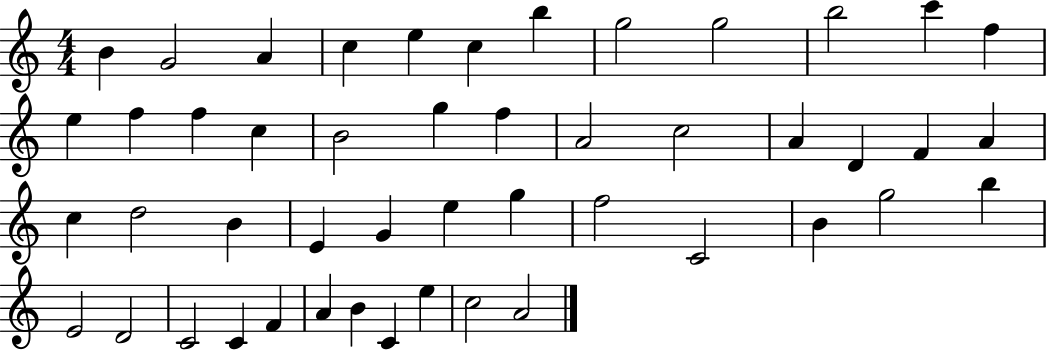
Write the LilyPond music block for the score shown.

{
  \clef treble
  \numericTimeSignature
  \time 4/4
  \key c \major
  b'4 g'2 a'4 | c''4 e''4 c''4 b''4 | g''2 g''2 | b''2 c'''4 f''4 | \break e''4 f''4 f''4 c''4 | b'2 g''4 f''4 | a'2 c''2 | a'4 d'4 f'4 a'4 | \break c''4 d''2 b'4 | e'4 g'4 e''4 g''4 | f''2 c'2 | b'4 g''2 b''4 | \break e'2 d'2 | c'2 c'4 f'4 | a'4 b'4 c'4 e''4 | c''2 a'2 | \break \bar "|."
}